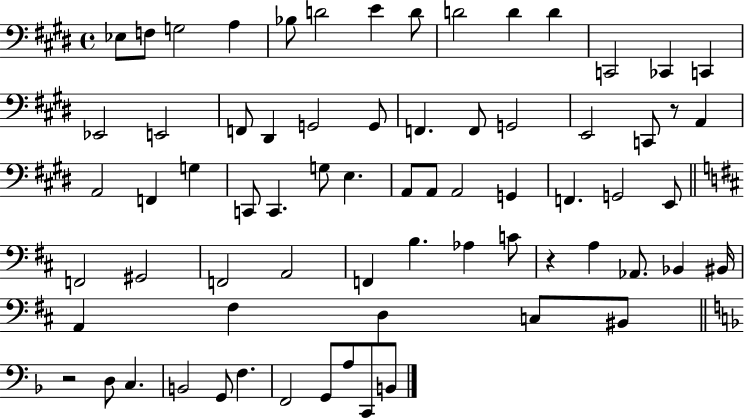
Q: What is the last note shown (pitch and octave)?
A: B2